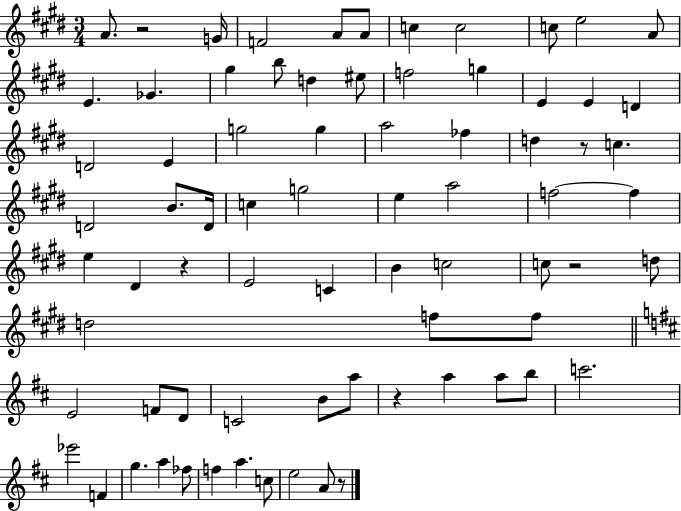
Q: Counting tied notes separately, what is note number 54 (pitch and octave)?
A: B4